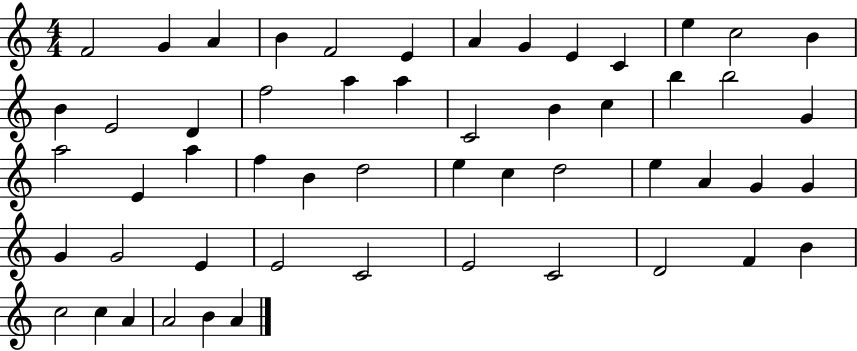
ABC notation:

X:1
T:
M:4/4
L:1/8
K:C
F4 G2 A2 | B2 F4 E2 | A2 G2 E2 C2 | e2 c4 B2 |
B2 E4 D2 | f4 a2 a2 | C4 B2 c2 | b2 b4 G2 |
a4 E2 a2 | f2 B2 d4 | e2 c2 d4 | e2 A2 G2 G2 |
G2 G4 E2 | E4 C4 | E4 C4 | D4 F2 B2 |
c4 c2 A2 | A4 B2 A2 |]